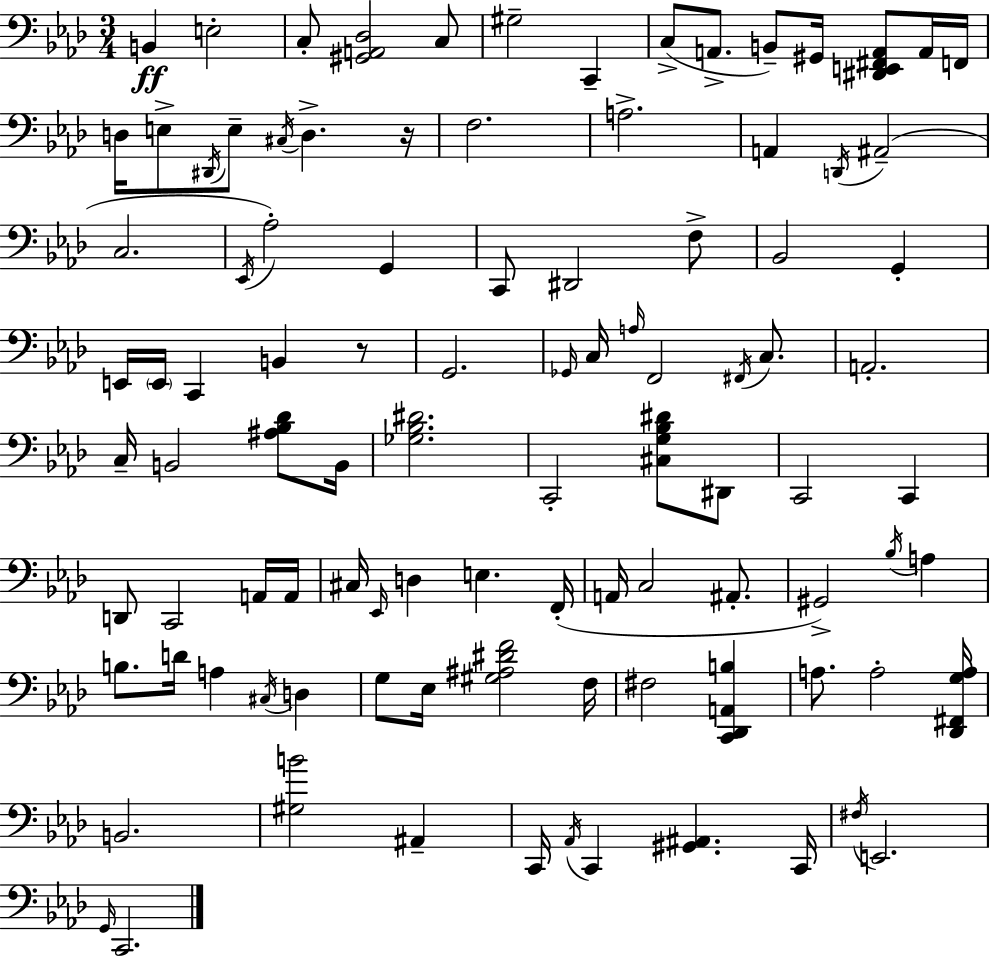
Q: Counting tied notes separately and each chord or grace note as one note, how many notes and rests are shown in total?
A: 99